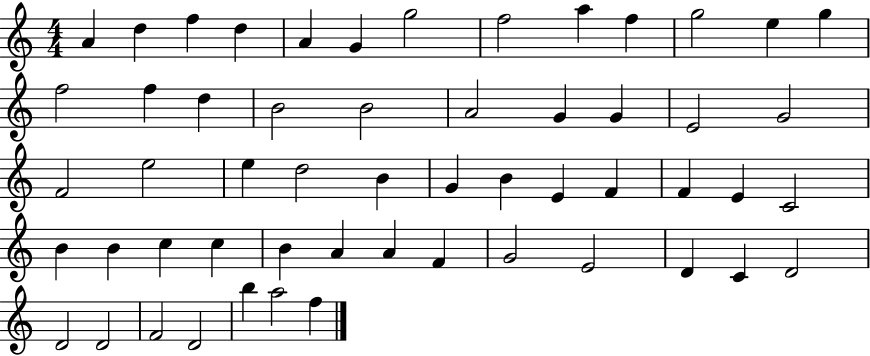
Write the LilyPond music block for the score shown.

{
  \clef treble
  \numericTimeSignature
  \time 4/4
  \key c \major
  a'4 d''4 f''4 d''4 | a'4 g'4 g''2 | f''2 a''4 f''4 | g''2 e''4 g''4 | \break f''2 f''4 d''4 | b'2 b'2 | a'2 g'4 g'4 | e'2 g'2 | \break f'2 e''2 | e''4 d''2 b'4 | g'4 b'4 e'4 f'4 | f'4 e'4 c'2 | \break b'4 b'4 c''4 c''4 | b'4 a'4 a'4 f'4 | g'2 e'2 | d'4 c'4 d'2 | \break d'2 d'2 | f'2 d'2 | b''4 a''2 f''4 | \bar "|."
}